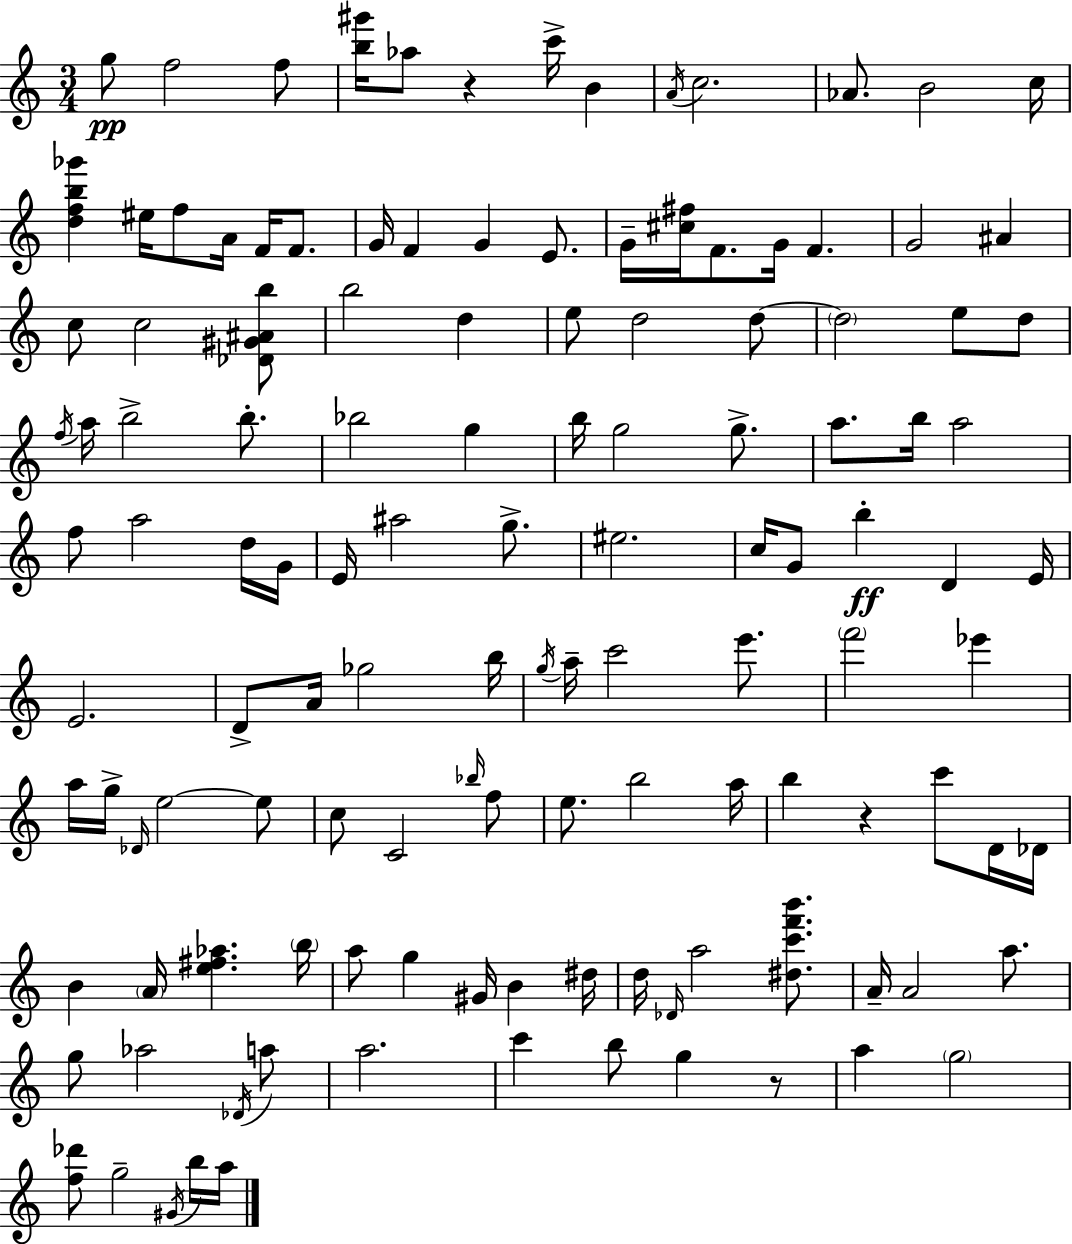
G5/e F5/h F5/e [B5,G#6]/s Ab5/e R/q C6/s B4/q {A4/s} C5/h. Ab4/e. B4/h C5/s [D5,F5,B5,Gb6]/q E#5/s F5/e A4/s F4/s F4/e. G4/s F4/q G4/q E4/e. G4/s [C#5,F#5]/s F4/e. G4/s F4/q. G4/h A#4/q C5/e C5/h [Db4,G#4,A#4,B5]/e B5/h D5/q E5/e D5/h D5/e D5/h E5/e D5/e {F5/s} A5/s B5/h B5/e. Bb5/h G5/q B5/s G5/h G5/e. A5/e. B5/s A5/h F5/e A5/h D5/s G4/s E4/s A#5/h G5/e. E#5/h. C5/s G4/e B5/q D4/q E4/s E4/h. D4/e A4/s Gb5/h B5/s {G5/s} A5/s C6/h E6/e. F6/h Eb6/q A5/s G5/s {Db4/s} E5/h E5/e C5/e C4/h {Bb5/s} F5/e E5/e. B5/h A5/s B5/q R/q C6/e D4/s Db4/s B4/q A4/s [E5,F#5,Ab5]/q. B5/s A5/e G5/q G#4/s B4/q D#5/s D5/s {Db4/s} A5/h [D#5,C6,F6,B6]/e. A4/s A4/h A5/e. G5/e Ab5/h {Db4/s} A5/e A5/h. C6/q B5/e G5/q R/e A5/q G5/h [F5,Db6]/e G5/h {G#4/s} B5/s A5/s